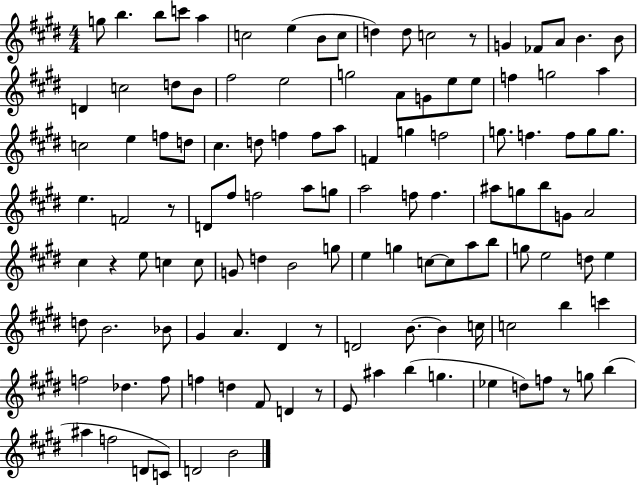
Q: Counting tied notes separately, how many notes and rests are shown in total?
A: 122